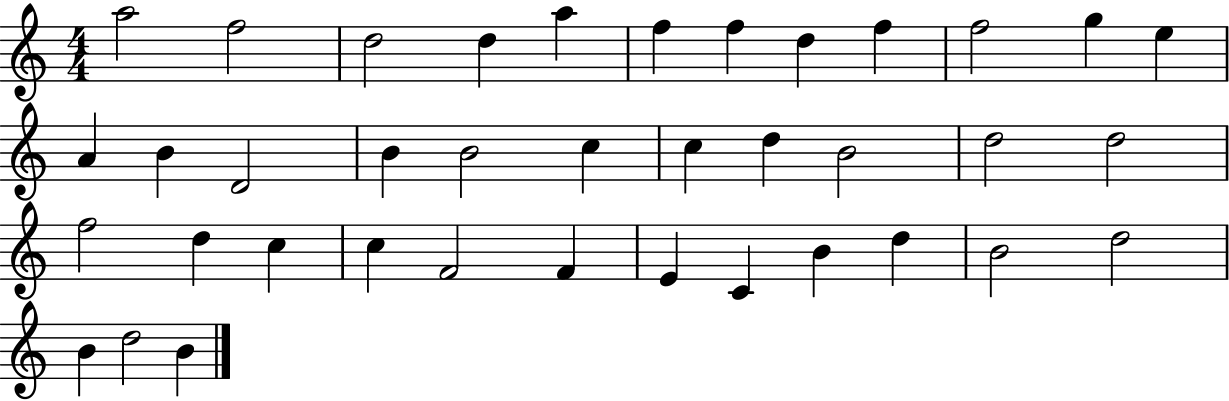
{
  \clef treble
  \numericTimeSignature
  \time 4/4
  \key c \major
  a''2 f''2 | d''2 d''4 a''4 | f''4 f''4 d''4 f''4 | f''2 g''4 e''4 | \break a'4 b'4 d'2 | b'4 b'2 c''4 | c''4 d''4 b'2 | d''2 d''2 | \break f''2 d''4 c''4 | c''4 f'2 f'4 | e'4 c'4 b'4 d''4 | b'2 d''2 | \break b'4 d''2 b'4 | \bar "|."
}